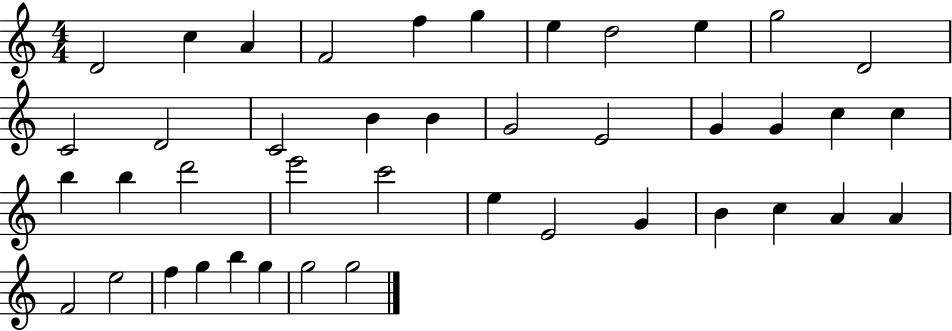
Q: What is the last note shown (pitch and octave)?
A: G5